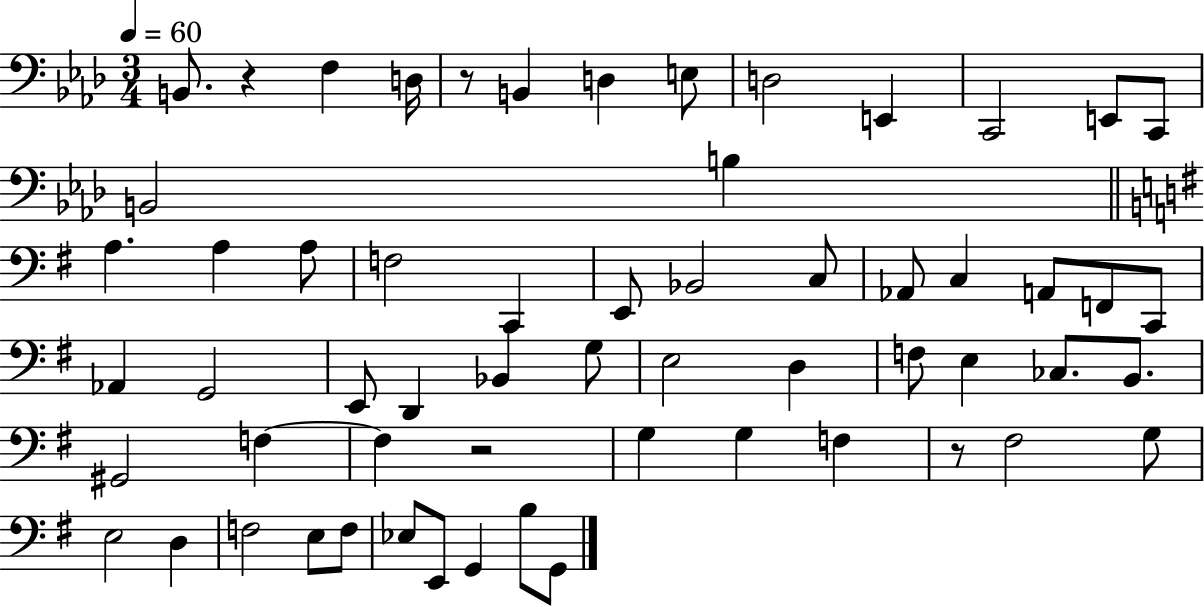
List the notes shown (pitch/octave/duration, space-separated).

B2/e. R/q F3/q D3/s R/e B2/q D3/q E3/e D3/h E2/q C2/h E2/e C2/e B2/h B3/q A3/q. A3/q A3/e F3/h C2/q E2/e Bb2/h C3/e Ab2/e C3/q A2/e F2/e C2/e Ab2/q G2/h E2/e D2/q Bb2/q G3/e E3/h D3/q F3/e E3/q Cb3/e. B2/e. G#2/h F3/q F3/q R/h G3/q G3/q F3/q R/e F#3/h G3/e E3/h D3/q F3/h E3/e F3/e Eb3/e E2/e G2/q B3/e G2/e